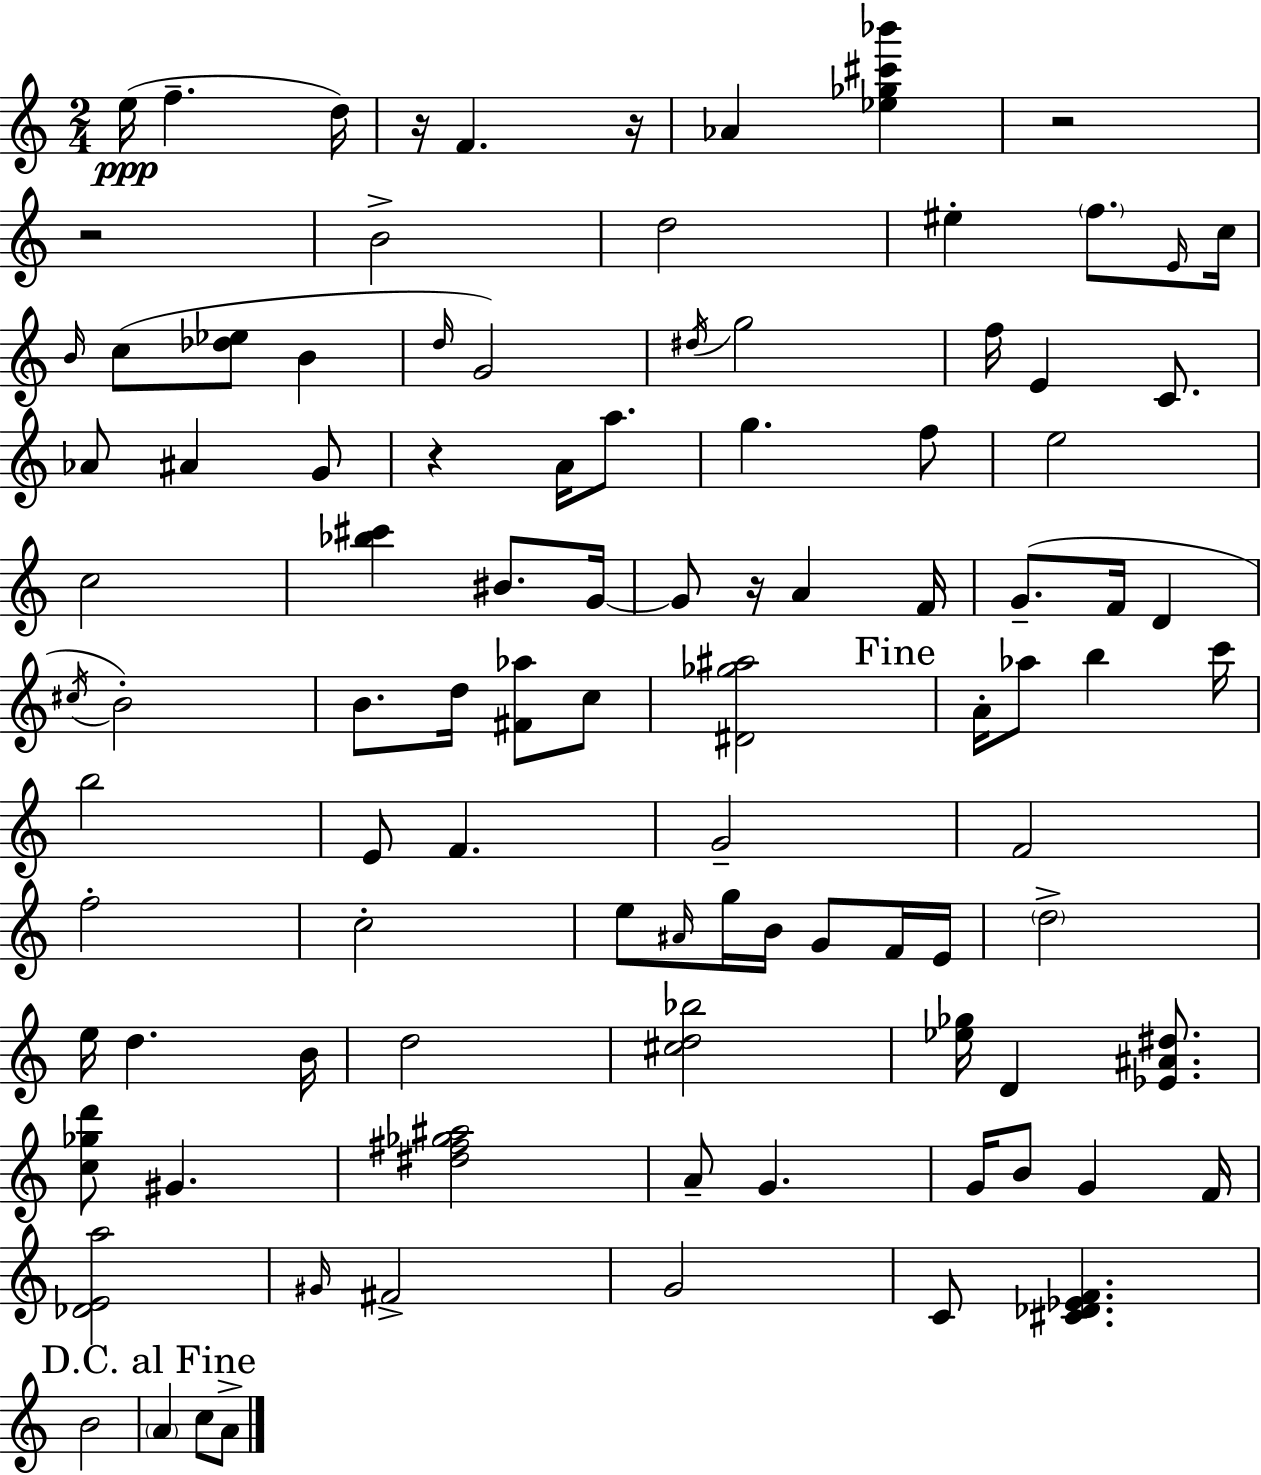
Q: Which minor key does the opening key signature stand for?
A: A minor